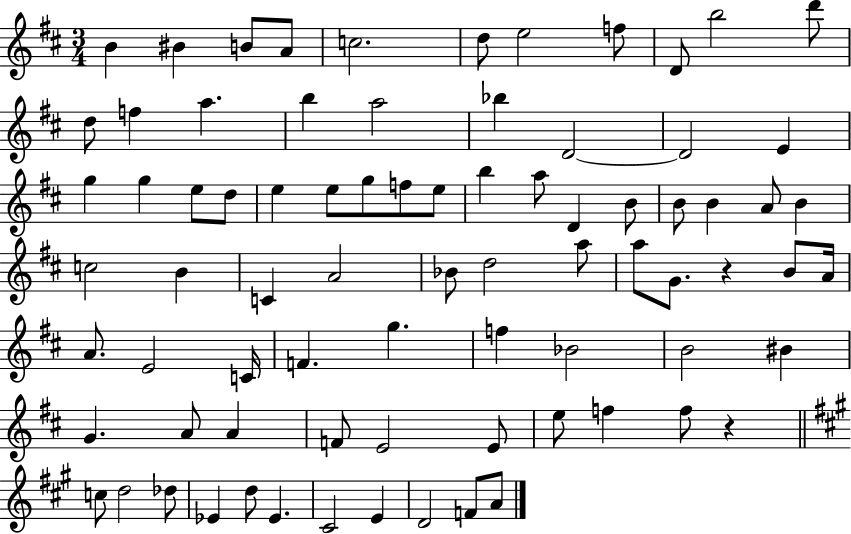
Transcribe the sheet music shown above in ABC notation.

X:1
T:
M:3/4
L:1/8
K:D
B2 ^B2 =B A | =c6 | d e4 =f | D b4 d' |
d =f2 a3 | b2 a4 | _b2 D4- | D4 E2 |
g2 g2 e d | e2 e g =f e | b2 a D2 B | B B2 A B2 |
=c4 B2 | =C2 A4 | _B d4 a | a G3/2 z2 B A/2 |
A3/2 E4 =C/2 | =F3 g3 | =f2 _B4 | B4 ^B2 |
G3 A A2 | =F E4 E | e =f2 =f z2 ||
K:A
=c d4 _d | _E2 d _E3 | C4 E2 | D4 =F A |]